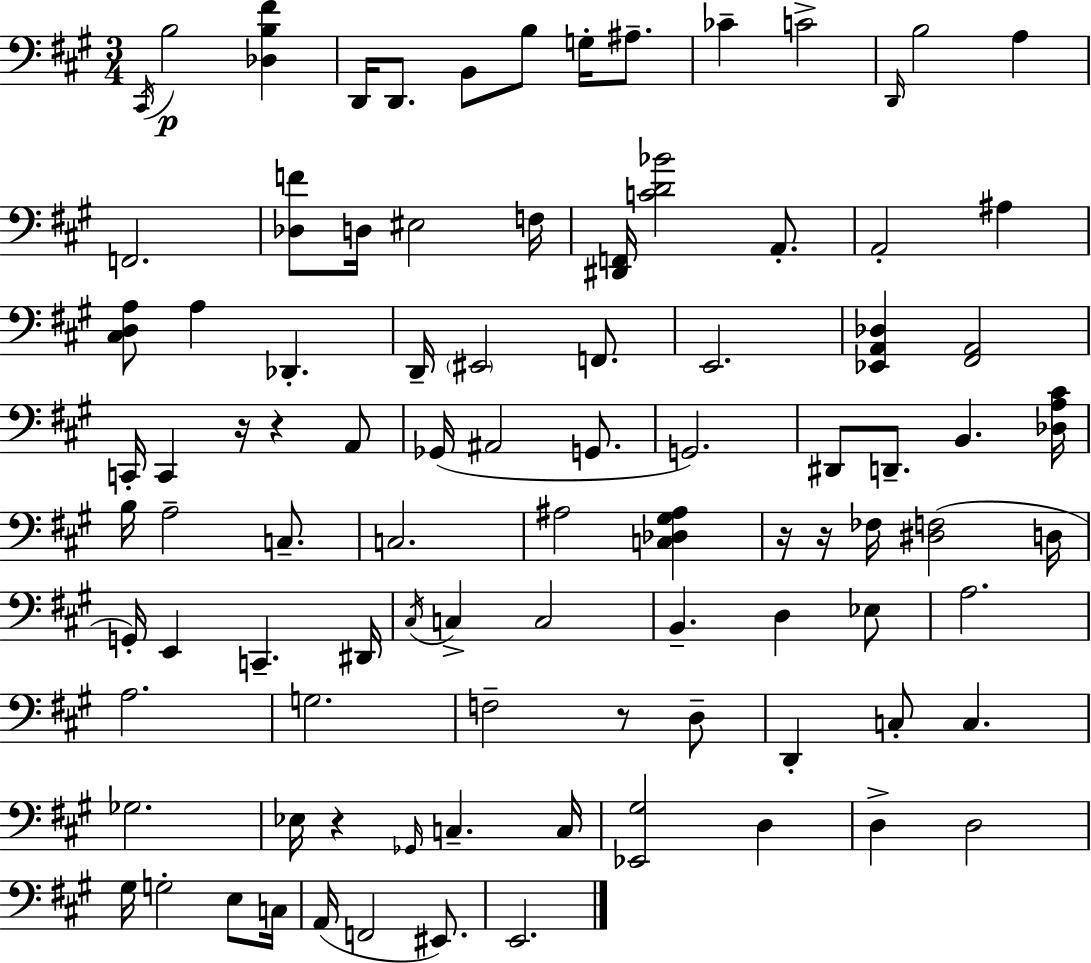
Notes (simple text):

{C#2/s} B3/h [Db3,B3,F#4]/q D2/s D2/e. B2/e B3/e G3/s A#3/e. Cb4/q C4/h {D2/s} B3/h A3/q F2/h. [Db3,F4]/e D3/s E#3/h F3/s [D#2,F2]/s [C4,D4,Bb4]/h A2/e. A2/h A#3/q [C#3,D3,A3]/e A3/q Db2/q. D2/s E#2/h F2/e. E2/h. [Eb2,A2,Db3]/q [F#2,A2]/h C2/s C2/q R/s R/q A2/e Gb2/s A#2/h G2/e. G2/h. D#2/e D2/e. B2/q. [Db3,A3,C#4]/s B3/s A3/h C3/e. C3/h. A#3/h [C3,Db3,G#3,A#3]/q R/s R/s Fb3/s [D#3,F3]/h D3/s G2/s E2/q C2/q. D#2/s {C#3/s} C3/q C3/h B2/q. D3/q Eb3/e A3/h. A3/h. G3/h. F3/h R/e D3/e D2/q C3/e C3/q. Gb3/h. Eb3/s R/q {Gb2/s} C3/q. C3/s [Eb2,G#3]/h D3/q D3/q D3/h G#3/s G3/h E3/e C3/s A2/s F2/h E#2/e. E2/h.